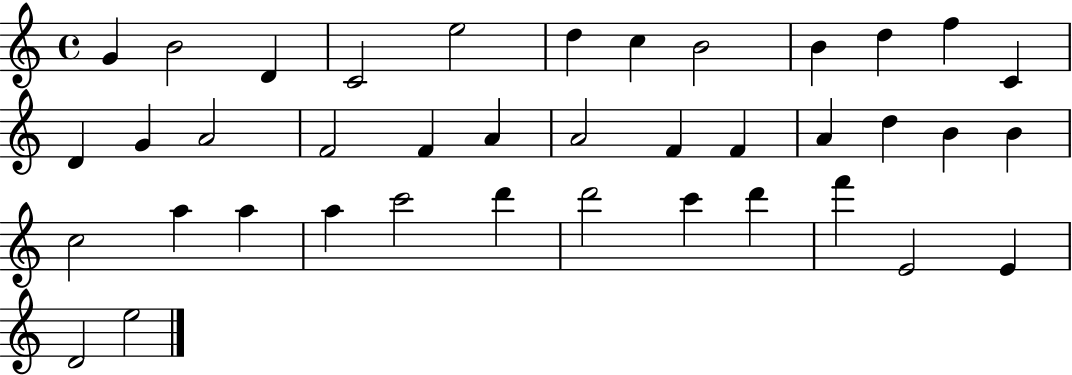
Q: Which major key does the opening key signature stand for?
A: C major